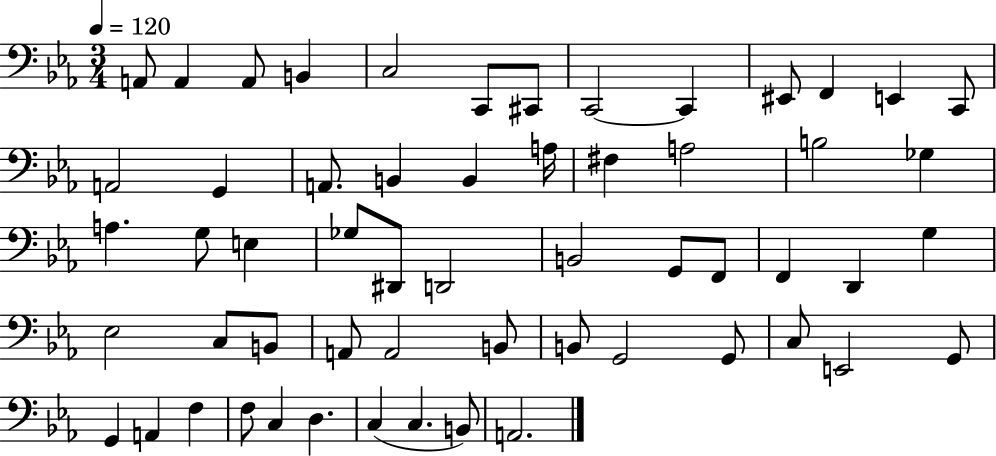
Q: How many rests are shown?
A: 0